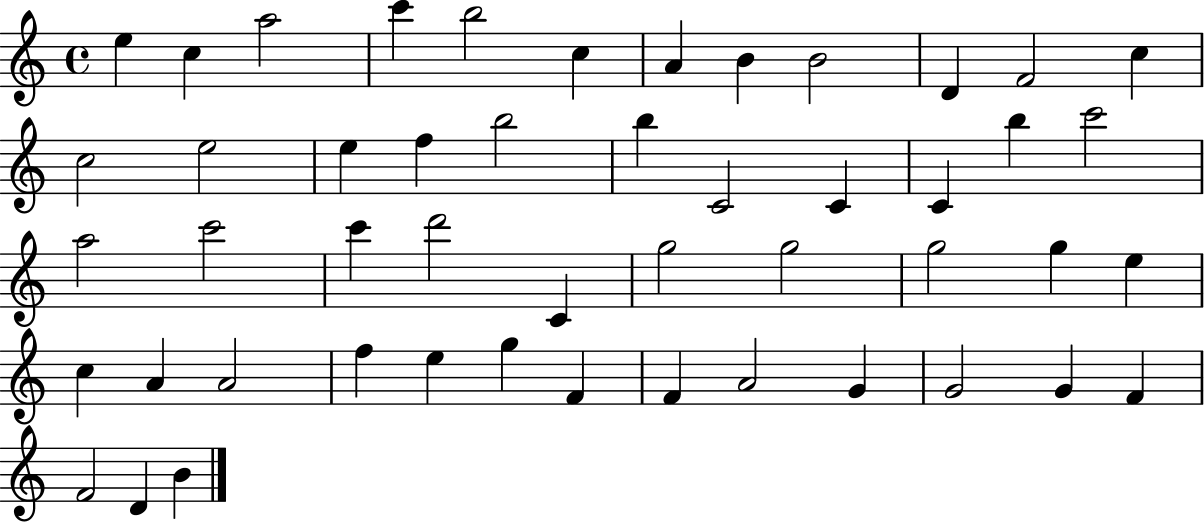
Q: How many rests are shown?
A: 0